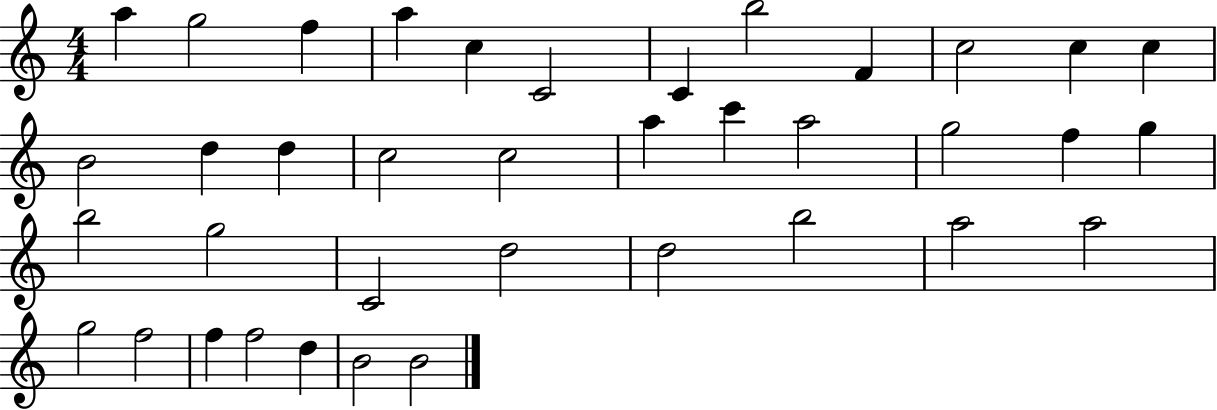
A5/q G5/h F5/q A5/q C5/q C4/h C4/q B5/h F4/q C5/h C5/q C5/q B4/h D5/q D5/q C5/h C5/h A5/q C6/q A5/h G5/h F5/q G5/q B5/h G5/h C4/h D5/h D5/h B5/h A5/h A5/h G5/h F5/h F5/q F5/h D5/q B4/h B4/h